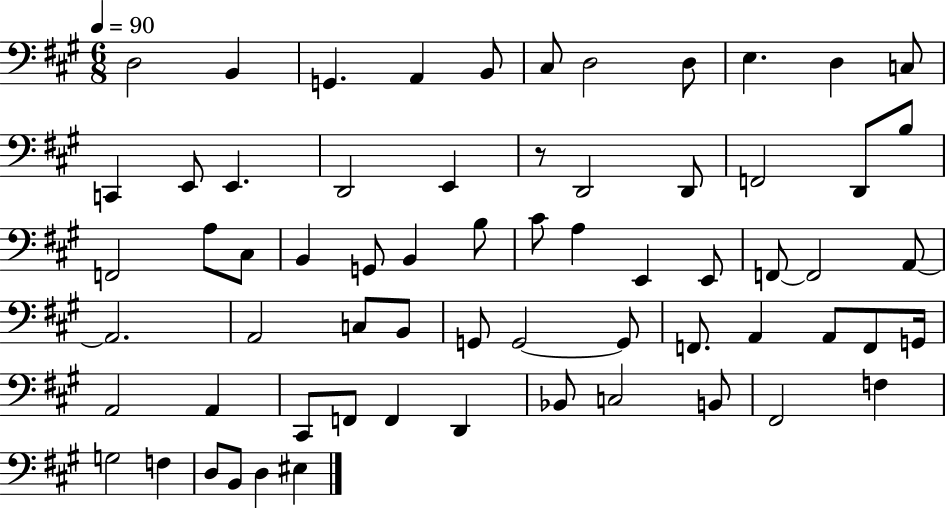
D3/h B2/q G2/q. A2/q B2/e C#3/e D3/h D3/e E3/q. D3/q C3/e C2/q E2/e E2/q. D2/h E2/q R/e D2/h D2/e F2/h D2/e B3/e F2/h A3/e C#3/e B2/q G2/e B2/q B3/e C#4/e A3/q E2/q E2/e F2/e F2/h A2/e A2/h. A2/h C3/e B2/e G2/e G2/h G2/e F2/e. A2/q A2/e F2/e G2/s A2/h A2/q C#2/e F2/e F2/q D2/q Bb2/e C3/h B2/e F#2/h F3/q G3/h F3/q D3/e B2/e D3/q E#3/q